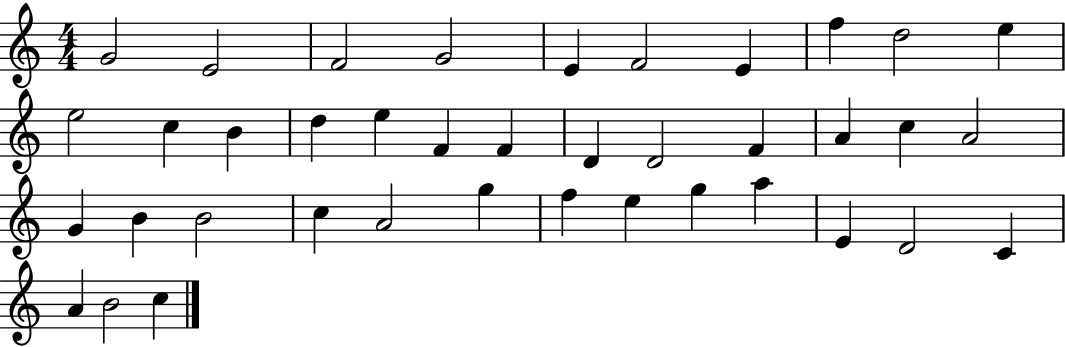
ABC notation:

X:1
T:
M:4/4
L:1/8
K:C
G4 E4 | F4 G4 | E2 F4 E2 | f2 d4 e2 |
e4 c2 B2 | d2 e2 F2 F2 | D2 D4 F2 | A2 c2 A4 |
G2 B2 B4 | c2 A4 g2 | f2 e2 g2 a2 | E2 D4 C2 |
A2 B4 c2 |]